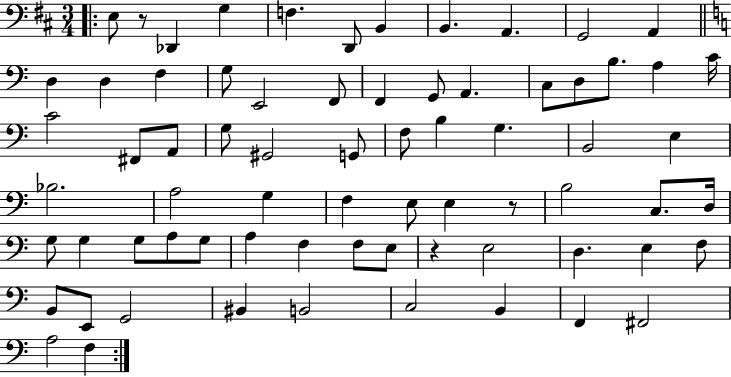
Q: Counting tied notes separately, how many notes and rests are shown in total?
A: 71